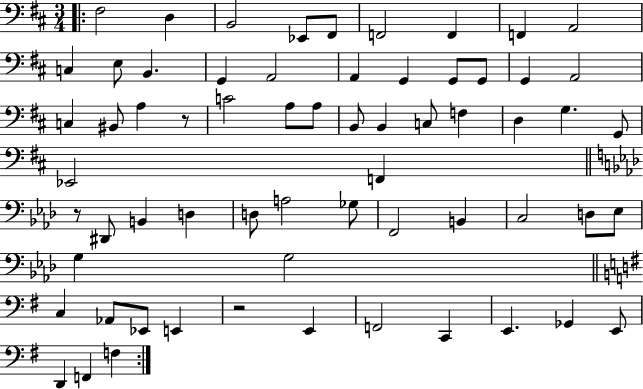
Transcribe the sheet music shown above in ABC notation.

X:1
T:
M:3/4
L:1/8
K:D clef=bass
|: F,4 D,2 | B,,4 _E,, F,, | =F,,4 =F,,2 | =F,,2 A,,4 |
=C,2 E, B,,3 | G,,2 A,,4 | A,,2 G,,2 G,, G,, | G,,2 A,,4 |
=C,2 ^B,, A,2 z | =C4 A, A, | B,, B,,2 =C, =F,2 | D,2 G,3 G,, |
_E,,4 =F,,2 ||
K:Fm clef=bass
z ^D,, =B,,2 =D,2 | =D, =A,4 _G, | F,,4 =B,,2 | C,4 =D, E, |
G,2 G,4 ||
K:Em clef=bass
C,2 _A,, _E,, =E,,2 | z4 E,,2 | =F,,4 C,,2 | E,,3 _G,,2 E,, |
D,,2 =F,,2 =F,2 :|